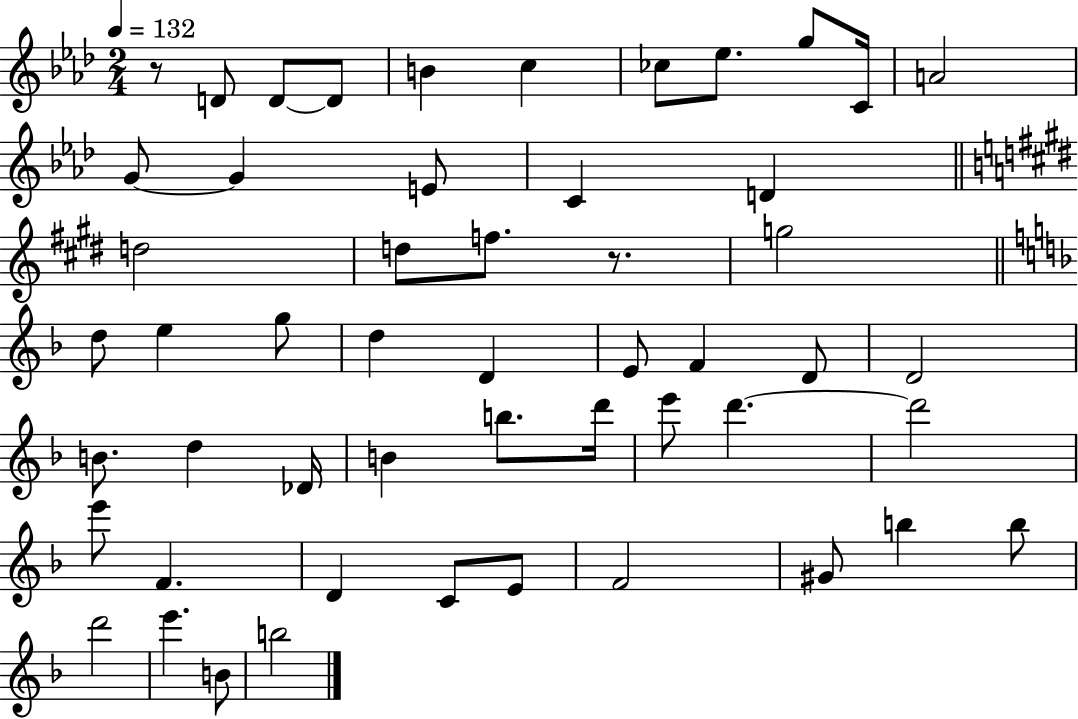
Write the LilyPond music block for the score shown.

{
  \clef treble
  \numericTimeSignature
  \time 2/4
  \key aes \major
  \tempo 4 = 132
  r8 d'8 d'8~ d'8 | b'4 c''4 | ces''8 ees''8. g''8 c'16 | a'2 | \break g'8~ g'4 e'8 | c'4 d'4 | \bar "||" \break \key e \major d''2 | d''8 f''8. r8. | g''2 | \bar "||" \break \key d \minor d''8 e''4 g''8 | d''4 d'4 | e'8 f'4 d'8 | d'2 | \break b'8. d''4 des'16 | b'4 b''8. d'''16 | e'''8 d'''4.~ | d'''2 | \break e'''8 f'4. | d'4 c'8 e'8 | f'2 | gis'8 b''4 b''8 | \break d'''2 | e'''4. b'8 | b''2 | \bar "|."
}